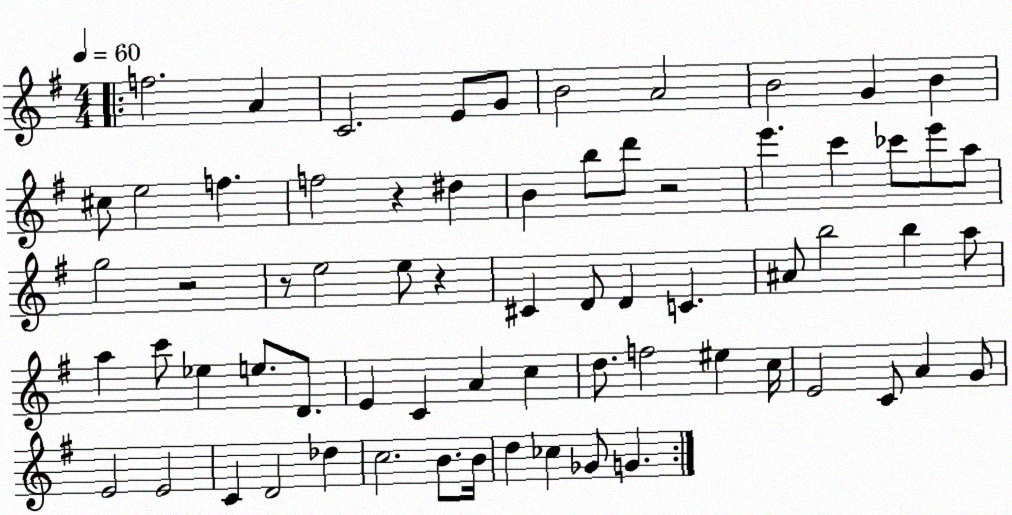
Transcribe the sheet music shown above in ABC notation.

X:1
T:
M:4/4
L:1/8
Q:1/4=60
K:G
|: =f6 A2 | C6 E G | B4 A4 | B4 G2 B2 |
^c e4 =f3 | =f4 z2 ^d2 | B2 b d' z4 | e'3 c'2 _c' e' a |
g4 z4 | z e4 e z2 | ^C2 D D2 =C3 | ^A b4 b2 =a |
a2 c' _e2 =e3/2 D3/2 | E2 C2 A2 c2 | d3/2 =f4 ^e2 c/2 | E4 C A2 G |
E4 E4 | C2 D4 _d2 | c6 B3/2 B/2 | d2 _c2 _G =G3 :|